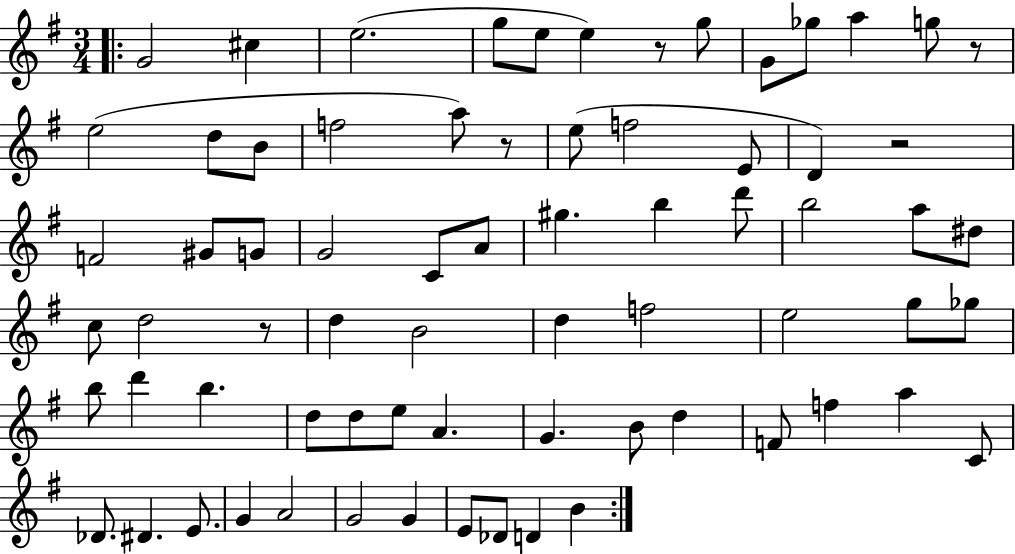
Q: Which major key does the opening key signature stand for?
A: G major